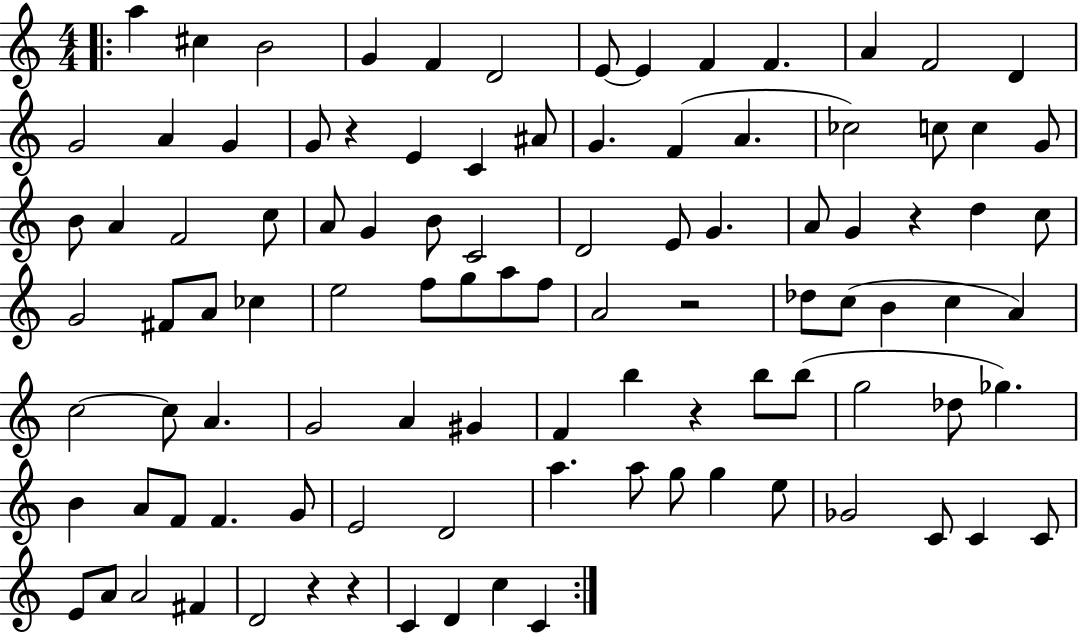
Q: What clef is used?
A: treble